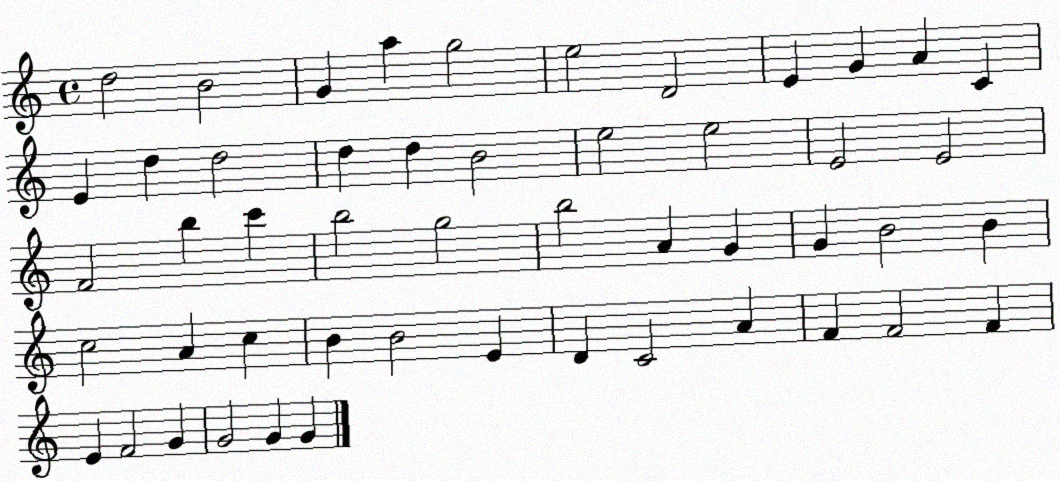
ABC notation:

X:1
T:
M:C
L:1/8
K:C
d4 B4 | G2 a2 g4 | e4 D4 | E2 G2 A2 C2 |
E2 d2 d4 | d2 d2 B4 | e4 e4 | E4 E4 |
F4 b2 c'2 | b4 g4 | b4 A2 G2 | G2 B4 B2 |
c4 A2 c2 | B2 B4 E2 | D2 C4 A2 | F2 F4 F2 |
E2 F4 G2 | G4 G2 G2 |]